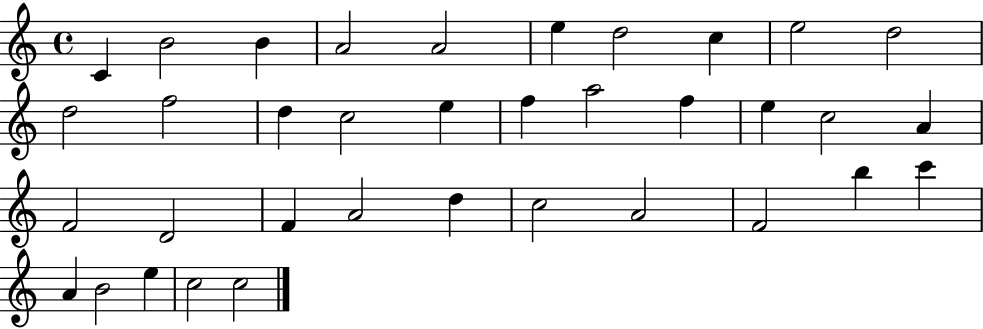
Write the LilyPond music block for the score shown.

{
  \clef treble
  \time 4/4
  \defaultTimeSignature
  \key c \major
  c'4 b'2 b'4 | a'2 a'2 | e''4 d''2 c''4 | e''2 d''2 | \break d''2 f''2 | d''4 c''2 e''4 | f''4 a''2 f''4 | e''4 c''2 a'4 | \break f'2 d'2 | f'4 a'2 d''4 | c''2 a'2 | f'2 b''4 c'''4 | \break a'4 b'2 e''4 | c''2 c''2 | \bar "|."
}